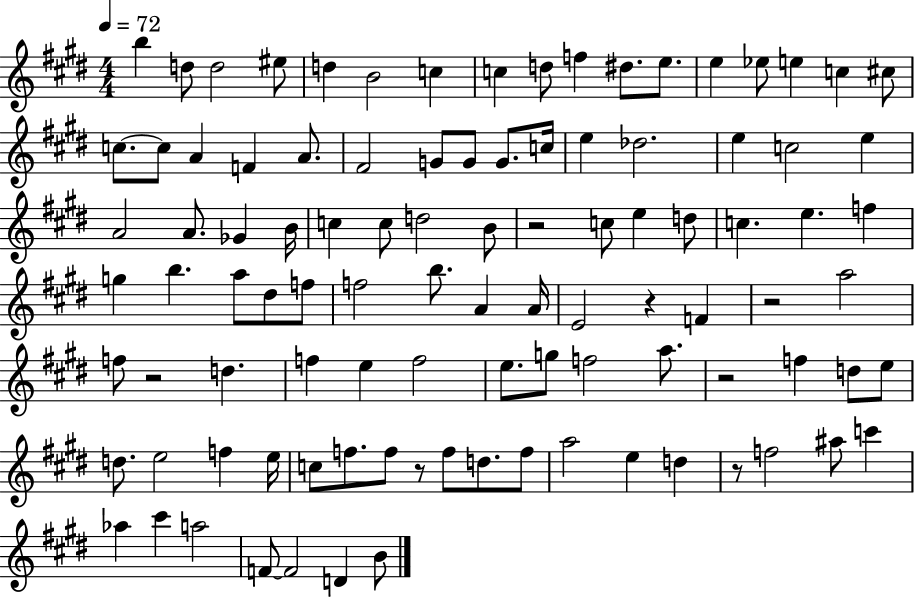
{
  \clef treble
  \numericTimeSignature
  \time 4/4
  \key e \major
  \tempo 4 = 72
  b''4 d''8 d''2 eis''8 | d''4 b'2 c''4 | c''4 d''8 f''4 dis''8. e''8. | e''4 ees''8 e''4 c''4 cis''8 | \break c''8.~ c''8 a'4 f'4 a'8. | fis'2 g'8 g'8 g'8. c''16 | e''4 des''2. | e''4 c''2 e''4 | \break a'2 a'8. ges'4 b'16 | c''4 c''8 d''2 b'8 | r2 c''8 e''4 d''8 | c''4. e''4. f''4 | \break g''4 b''4. a''8 dis''8 f''8 | f''2 b''8. a'4 a'16 | e'2 r4 f'4 | r2 a''2 | \break f''8 r2 d''4. | f''4 e''4 f''2 | e''8. g''8 f''2 a''8. | r2 f''4 d''8 e''8 | \break d''8. e''2 f''4 e''16 | c''8 f''8. f''8 r8 f''8 d''8. f''8 | a''2 e''4 d''4 | r8 f''2 ais''8 c'''4 | \break aes''4 cis'''4 a''2 | f'8~ f'2 d'4 b'8 | \bar "|."
}